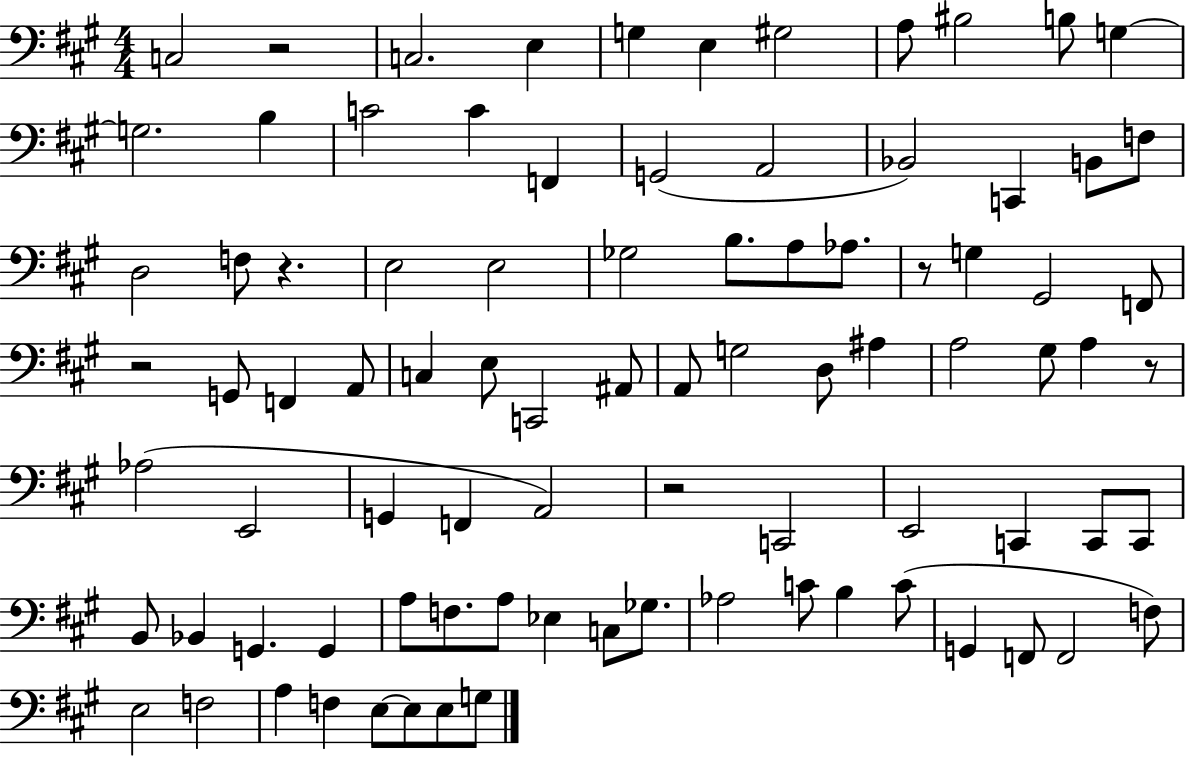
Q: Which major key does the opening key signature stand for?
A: A major